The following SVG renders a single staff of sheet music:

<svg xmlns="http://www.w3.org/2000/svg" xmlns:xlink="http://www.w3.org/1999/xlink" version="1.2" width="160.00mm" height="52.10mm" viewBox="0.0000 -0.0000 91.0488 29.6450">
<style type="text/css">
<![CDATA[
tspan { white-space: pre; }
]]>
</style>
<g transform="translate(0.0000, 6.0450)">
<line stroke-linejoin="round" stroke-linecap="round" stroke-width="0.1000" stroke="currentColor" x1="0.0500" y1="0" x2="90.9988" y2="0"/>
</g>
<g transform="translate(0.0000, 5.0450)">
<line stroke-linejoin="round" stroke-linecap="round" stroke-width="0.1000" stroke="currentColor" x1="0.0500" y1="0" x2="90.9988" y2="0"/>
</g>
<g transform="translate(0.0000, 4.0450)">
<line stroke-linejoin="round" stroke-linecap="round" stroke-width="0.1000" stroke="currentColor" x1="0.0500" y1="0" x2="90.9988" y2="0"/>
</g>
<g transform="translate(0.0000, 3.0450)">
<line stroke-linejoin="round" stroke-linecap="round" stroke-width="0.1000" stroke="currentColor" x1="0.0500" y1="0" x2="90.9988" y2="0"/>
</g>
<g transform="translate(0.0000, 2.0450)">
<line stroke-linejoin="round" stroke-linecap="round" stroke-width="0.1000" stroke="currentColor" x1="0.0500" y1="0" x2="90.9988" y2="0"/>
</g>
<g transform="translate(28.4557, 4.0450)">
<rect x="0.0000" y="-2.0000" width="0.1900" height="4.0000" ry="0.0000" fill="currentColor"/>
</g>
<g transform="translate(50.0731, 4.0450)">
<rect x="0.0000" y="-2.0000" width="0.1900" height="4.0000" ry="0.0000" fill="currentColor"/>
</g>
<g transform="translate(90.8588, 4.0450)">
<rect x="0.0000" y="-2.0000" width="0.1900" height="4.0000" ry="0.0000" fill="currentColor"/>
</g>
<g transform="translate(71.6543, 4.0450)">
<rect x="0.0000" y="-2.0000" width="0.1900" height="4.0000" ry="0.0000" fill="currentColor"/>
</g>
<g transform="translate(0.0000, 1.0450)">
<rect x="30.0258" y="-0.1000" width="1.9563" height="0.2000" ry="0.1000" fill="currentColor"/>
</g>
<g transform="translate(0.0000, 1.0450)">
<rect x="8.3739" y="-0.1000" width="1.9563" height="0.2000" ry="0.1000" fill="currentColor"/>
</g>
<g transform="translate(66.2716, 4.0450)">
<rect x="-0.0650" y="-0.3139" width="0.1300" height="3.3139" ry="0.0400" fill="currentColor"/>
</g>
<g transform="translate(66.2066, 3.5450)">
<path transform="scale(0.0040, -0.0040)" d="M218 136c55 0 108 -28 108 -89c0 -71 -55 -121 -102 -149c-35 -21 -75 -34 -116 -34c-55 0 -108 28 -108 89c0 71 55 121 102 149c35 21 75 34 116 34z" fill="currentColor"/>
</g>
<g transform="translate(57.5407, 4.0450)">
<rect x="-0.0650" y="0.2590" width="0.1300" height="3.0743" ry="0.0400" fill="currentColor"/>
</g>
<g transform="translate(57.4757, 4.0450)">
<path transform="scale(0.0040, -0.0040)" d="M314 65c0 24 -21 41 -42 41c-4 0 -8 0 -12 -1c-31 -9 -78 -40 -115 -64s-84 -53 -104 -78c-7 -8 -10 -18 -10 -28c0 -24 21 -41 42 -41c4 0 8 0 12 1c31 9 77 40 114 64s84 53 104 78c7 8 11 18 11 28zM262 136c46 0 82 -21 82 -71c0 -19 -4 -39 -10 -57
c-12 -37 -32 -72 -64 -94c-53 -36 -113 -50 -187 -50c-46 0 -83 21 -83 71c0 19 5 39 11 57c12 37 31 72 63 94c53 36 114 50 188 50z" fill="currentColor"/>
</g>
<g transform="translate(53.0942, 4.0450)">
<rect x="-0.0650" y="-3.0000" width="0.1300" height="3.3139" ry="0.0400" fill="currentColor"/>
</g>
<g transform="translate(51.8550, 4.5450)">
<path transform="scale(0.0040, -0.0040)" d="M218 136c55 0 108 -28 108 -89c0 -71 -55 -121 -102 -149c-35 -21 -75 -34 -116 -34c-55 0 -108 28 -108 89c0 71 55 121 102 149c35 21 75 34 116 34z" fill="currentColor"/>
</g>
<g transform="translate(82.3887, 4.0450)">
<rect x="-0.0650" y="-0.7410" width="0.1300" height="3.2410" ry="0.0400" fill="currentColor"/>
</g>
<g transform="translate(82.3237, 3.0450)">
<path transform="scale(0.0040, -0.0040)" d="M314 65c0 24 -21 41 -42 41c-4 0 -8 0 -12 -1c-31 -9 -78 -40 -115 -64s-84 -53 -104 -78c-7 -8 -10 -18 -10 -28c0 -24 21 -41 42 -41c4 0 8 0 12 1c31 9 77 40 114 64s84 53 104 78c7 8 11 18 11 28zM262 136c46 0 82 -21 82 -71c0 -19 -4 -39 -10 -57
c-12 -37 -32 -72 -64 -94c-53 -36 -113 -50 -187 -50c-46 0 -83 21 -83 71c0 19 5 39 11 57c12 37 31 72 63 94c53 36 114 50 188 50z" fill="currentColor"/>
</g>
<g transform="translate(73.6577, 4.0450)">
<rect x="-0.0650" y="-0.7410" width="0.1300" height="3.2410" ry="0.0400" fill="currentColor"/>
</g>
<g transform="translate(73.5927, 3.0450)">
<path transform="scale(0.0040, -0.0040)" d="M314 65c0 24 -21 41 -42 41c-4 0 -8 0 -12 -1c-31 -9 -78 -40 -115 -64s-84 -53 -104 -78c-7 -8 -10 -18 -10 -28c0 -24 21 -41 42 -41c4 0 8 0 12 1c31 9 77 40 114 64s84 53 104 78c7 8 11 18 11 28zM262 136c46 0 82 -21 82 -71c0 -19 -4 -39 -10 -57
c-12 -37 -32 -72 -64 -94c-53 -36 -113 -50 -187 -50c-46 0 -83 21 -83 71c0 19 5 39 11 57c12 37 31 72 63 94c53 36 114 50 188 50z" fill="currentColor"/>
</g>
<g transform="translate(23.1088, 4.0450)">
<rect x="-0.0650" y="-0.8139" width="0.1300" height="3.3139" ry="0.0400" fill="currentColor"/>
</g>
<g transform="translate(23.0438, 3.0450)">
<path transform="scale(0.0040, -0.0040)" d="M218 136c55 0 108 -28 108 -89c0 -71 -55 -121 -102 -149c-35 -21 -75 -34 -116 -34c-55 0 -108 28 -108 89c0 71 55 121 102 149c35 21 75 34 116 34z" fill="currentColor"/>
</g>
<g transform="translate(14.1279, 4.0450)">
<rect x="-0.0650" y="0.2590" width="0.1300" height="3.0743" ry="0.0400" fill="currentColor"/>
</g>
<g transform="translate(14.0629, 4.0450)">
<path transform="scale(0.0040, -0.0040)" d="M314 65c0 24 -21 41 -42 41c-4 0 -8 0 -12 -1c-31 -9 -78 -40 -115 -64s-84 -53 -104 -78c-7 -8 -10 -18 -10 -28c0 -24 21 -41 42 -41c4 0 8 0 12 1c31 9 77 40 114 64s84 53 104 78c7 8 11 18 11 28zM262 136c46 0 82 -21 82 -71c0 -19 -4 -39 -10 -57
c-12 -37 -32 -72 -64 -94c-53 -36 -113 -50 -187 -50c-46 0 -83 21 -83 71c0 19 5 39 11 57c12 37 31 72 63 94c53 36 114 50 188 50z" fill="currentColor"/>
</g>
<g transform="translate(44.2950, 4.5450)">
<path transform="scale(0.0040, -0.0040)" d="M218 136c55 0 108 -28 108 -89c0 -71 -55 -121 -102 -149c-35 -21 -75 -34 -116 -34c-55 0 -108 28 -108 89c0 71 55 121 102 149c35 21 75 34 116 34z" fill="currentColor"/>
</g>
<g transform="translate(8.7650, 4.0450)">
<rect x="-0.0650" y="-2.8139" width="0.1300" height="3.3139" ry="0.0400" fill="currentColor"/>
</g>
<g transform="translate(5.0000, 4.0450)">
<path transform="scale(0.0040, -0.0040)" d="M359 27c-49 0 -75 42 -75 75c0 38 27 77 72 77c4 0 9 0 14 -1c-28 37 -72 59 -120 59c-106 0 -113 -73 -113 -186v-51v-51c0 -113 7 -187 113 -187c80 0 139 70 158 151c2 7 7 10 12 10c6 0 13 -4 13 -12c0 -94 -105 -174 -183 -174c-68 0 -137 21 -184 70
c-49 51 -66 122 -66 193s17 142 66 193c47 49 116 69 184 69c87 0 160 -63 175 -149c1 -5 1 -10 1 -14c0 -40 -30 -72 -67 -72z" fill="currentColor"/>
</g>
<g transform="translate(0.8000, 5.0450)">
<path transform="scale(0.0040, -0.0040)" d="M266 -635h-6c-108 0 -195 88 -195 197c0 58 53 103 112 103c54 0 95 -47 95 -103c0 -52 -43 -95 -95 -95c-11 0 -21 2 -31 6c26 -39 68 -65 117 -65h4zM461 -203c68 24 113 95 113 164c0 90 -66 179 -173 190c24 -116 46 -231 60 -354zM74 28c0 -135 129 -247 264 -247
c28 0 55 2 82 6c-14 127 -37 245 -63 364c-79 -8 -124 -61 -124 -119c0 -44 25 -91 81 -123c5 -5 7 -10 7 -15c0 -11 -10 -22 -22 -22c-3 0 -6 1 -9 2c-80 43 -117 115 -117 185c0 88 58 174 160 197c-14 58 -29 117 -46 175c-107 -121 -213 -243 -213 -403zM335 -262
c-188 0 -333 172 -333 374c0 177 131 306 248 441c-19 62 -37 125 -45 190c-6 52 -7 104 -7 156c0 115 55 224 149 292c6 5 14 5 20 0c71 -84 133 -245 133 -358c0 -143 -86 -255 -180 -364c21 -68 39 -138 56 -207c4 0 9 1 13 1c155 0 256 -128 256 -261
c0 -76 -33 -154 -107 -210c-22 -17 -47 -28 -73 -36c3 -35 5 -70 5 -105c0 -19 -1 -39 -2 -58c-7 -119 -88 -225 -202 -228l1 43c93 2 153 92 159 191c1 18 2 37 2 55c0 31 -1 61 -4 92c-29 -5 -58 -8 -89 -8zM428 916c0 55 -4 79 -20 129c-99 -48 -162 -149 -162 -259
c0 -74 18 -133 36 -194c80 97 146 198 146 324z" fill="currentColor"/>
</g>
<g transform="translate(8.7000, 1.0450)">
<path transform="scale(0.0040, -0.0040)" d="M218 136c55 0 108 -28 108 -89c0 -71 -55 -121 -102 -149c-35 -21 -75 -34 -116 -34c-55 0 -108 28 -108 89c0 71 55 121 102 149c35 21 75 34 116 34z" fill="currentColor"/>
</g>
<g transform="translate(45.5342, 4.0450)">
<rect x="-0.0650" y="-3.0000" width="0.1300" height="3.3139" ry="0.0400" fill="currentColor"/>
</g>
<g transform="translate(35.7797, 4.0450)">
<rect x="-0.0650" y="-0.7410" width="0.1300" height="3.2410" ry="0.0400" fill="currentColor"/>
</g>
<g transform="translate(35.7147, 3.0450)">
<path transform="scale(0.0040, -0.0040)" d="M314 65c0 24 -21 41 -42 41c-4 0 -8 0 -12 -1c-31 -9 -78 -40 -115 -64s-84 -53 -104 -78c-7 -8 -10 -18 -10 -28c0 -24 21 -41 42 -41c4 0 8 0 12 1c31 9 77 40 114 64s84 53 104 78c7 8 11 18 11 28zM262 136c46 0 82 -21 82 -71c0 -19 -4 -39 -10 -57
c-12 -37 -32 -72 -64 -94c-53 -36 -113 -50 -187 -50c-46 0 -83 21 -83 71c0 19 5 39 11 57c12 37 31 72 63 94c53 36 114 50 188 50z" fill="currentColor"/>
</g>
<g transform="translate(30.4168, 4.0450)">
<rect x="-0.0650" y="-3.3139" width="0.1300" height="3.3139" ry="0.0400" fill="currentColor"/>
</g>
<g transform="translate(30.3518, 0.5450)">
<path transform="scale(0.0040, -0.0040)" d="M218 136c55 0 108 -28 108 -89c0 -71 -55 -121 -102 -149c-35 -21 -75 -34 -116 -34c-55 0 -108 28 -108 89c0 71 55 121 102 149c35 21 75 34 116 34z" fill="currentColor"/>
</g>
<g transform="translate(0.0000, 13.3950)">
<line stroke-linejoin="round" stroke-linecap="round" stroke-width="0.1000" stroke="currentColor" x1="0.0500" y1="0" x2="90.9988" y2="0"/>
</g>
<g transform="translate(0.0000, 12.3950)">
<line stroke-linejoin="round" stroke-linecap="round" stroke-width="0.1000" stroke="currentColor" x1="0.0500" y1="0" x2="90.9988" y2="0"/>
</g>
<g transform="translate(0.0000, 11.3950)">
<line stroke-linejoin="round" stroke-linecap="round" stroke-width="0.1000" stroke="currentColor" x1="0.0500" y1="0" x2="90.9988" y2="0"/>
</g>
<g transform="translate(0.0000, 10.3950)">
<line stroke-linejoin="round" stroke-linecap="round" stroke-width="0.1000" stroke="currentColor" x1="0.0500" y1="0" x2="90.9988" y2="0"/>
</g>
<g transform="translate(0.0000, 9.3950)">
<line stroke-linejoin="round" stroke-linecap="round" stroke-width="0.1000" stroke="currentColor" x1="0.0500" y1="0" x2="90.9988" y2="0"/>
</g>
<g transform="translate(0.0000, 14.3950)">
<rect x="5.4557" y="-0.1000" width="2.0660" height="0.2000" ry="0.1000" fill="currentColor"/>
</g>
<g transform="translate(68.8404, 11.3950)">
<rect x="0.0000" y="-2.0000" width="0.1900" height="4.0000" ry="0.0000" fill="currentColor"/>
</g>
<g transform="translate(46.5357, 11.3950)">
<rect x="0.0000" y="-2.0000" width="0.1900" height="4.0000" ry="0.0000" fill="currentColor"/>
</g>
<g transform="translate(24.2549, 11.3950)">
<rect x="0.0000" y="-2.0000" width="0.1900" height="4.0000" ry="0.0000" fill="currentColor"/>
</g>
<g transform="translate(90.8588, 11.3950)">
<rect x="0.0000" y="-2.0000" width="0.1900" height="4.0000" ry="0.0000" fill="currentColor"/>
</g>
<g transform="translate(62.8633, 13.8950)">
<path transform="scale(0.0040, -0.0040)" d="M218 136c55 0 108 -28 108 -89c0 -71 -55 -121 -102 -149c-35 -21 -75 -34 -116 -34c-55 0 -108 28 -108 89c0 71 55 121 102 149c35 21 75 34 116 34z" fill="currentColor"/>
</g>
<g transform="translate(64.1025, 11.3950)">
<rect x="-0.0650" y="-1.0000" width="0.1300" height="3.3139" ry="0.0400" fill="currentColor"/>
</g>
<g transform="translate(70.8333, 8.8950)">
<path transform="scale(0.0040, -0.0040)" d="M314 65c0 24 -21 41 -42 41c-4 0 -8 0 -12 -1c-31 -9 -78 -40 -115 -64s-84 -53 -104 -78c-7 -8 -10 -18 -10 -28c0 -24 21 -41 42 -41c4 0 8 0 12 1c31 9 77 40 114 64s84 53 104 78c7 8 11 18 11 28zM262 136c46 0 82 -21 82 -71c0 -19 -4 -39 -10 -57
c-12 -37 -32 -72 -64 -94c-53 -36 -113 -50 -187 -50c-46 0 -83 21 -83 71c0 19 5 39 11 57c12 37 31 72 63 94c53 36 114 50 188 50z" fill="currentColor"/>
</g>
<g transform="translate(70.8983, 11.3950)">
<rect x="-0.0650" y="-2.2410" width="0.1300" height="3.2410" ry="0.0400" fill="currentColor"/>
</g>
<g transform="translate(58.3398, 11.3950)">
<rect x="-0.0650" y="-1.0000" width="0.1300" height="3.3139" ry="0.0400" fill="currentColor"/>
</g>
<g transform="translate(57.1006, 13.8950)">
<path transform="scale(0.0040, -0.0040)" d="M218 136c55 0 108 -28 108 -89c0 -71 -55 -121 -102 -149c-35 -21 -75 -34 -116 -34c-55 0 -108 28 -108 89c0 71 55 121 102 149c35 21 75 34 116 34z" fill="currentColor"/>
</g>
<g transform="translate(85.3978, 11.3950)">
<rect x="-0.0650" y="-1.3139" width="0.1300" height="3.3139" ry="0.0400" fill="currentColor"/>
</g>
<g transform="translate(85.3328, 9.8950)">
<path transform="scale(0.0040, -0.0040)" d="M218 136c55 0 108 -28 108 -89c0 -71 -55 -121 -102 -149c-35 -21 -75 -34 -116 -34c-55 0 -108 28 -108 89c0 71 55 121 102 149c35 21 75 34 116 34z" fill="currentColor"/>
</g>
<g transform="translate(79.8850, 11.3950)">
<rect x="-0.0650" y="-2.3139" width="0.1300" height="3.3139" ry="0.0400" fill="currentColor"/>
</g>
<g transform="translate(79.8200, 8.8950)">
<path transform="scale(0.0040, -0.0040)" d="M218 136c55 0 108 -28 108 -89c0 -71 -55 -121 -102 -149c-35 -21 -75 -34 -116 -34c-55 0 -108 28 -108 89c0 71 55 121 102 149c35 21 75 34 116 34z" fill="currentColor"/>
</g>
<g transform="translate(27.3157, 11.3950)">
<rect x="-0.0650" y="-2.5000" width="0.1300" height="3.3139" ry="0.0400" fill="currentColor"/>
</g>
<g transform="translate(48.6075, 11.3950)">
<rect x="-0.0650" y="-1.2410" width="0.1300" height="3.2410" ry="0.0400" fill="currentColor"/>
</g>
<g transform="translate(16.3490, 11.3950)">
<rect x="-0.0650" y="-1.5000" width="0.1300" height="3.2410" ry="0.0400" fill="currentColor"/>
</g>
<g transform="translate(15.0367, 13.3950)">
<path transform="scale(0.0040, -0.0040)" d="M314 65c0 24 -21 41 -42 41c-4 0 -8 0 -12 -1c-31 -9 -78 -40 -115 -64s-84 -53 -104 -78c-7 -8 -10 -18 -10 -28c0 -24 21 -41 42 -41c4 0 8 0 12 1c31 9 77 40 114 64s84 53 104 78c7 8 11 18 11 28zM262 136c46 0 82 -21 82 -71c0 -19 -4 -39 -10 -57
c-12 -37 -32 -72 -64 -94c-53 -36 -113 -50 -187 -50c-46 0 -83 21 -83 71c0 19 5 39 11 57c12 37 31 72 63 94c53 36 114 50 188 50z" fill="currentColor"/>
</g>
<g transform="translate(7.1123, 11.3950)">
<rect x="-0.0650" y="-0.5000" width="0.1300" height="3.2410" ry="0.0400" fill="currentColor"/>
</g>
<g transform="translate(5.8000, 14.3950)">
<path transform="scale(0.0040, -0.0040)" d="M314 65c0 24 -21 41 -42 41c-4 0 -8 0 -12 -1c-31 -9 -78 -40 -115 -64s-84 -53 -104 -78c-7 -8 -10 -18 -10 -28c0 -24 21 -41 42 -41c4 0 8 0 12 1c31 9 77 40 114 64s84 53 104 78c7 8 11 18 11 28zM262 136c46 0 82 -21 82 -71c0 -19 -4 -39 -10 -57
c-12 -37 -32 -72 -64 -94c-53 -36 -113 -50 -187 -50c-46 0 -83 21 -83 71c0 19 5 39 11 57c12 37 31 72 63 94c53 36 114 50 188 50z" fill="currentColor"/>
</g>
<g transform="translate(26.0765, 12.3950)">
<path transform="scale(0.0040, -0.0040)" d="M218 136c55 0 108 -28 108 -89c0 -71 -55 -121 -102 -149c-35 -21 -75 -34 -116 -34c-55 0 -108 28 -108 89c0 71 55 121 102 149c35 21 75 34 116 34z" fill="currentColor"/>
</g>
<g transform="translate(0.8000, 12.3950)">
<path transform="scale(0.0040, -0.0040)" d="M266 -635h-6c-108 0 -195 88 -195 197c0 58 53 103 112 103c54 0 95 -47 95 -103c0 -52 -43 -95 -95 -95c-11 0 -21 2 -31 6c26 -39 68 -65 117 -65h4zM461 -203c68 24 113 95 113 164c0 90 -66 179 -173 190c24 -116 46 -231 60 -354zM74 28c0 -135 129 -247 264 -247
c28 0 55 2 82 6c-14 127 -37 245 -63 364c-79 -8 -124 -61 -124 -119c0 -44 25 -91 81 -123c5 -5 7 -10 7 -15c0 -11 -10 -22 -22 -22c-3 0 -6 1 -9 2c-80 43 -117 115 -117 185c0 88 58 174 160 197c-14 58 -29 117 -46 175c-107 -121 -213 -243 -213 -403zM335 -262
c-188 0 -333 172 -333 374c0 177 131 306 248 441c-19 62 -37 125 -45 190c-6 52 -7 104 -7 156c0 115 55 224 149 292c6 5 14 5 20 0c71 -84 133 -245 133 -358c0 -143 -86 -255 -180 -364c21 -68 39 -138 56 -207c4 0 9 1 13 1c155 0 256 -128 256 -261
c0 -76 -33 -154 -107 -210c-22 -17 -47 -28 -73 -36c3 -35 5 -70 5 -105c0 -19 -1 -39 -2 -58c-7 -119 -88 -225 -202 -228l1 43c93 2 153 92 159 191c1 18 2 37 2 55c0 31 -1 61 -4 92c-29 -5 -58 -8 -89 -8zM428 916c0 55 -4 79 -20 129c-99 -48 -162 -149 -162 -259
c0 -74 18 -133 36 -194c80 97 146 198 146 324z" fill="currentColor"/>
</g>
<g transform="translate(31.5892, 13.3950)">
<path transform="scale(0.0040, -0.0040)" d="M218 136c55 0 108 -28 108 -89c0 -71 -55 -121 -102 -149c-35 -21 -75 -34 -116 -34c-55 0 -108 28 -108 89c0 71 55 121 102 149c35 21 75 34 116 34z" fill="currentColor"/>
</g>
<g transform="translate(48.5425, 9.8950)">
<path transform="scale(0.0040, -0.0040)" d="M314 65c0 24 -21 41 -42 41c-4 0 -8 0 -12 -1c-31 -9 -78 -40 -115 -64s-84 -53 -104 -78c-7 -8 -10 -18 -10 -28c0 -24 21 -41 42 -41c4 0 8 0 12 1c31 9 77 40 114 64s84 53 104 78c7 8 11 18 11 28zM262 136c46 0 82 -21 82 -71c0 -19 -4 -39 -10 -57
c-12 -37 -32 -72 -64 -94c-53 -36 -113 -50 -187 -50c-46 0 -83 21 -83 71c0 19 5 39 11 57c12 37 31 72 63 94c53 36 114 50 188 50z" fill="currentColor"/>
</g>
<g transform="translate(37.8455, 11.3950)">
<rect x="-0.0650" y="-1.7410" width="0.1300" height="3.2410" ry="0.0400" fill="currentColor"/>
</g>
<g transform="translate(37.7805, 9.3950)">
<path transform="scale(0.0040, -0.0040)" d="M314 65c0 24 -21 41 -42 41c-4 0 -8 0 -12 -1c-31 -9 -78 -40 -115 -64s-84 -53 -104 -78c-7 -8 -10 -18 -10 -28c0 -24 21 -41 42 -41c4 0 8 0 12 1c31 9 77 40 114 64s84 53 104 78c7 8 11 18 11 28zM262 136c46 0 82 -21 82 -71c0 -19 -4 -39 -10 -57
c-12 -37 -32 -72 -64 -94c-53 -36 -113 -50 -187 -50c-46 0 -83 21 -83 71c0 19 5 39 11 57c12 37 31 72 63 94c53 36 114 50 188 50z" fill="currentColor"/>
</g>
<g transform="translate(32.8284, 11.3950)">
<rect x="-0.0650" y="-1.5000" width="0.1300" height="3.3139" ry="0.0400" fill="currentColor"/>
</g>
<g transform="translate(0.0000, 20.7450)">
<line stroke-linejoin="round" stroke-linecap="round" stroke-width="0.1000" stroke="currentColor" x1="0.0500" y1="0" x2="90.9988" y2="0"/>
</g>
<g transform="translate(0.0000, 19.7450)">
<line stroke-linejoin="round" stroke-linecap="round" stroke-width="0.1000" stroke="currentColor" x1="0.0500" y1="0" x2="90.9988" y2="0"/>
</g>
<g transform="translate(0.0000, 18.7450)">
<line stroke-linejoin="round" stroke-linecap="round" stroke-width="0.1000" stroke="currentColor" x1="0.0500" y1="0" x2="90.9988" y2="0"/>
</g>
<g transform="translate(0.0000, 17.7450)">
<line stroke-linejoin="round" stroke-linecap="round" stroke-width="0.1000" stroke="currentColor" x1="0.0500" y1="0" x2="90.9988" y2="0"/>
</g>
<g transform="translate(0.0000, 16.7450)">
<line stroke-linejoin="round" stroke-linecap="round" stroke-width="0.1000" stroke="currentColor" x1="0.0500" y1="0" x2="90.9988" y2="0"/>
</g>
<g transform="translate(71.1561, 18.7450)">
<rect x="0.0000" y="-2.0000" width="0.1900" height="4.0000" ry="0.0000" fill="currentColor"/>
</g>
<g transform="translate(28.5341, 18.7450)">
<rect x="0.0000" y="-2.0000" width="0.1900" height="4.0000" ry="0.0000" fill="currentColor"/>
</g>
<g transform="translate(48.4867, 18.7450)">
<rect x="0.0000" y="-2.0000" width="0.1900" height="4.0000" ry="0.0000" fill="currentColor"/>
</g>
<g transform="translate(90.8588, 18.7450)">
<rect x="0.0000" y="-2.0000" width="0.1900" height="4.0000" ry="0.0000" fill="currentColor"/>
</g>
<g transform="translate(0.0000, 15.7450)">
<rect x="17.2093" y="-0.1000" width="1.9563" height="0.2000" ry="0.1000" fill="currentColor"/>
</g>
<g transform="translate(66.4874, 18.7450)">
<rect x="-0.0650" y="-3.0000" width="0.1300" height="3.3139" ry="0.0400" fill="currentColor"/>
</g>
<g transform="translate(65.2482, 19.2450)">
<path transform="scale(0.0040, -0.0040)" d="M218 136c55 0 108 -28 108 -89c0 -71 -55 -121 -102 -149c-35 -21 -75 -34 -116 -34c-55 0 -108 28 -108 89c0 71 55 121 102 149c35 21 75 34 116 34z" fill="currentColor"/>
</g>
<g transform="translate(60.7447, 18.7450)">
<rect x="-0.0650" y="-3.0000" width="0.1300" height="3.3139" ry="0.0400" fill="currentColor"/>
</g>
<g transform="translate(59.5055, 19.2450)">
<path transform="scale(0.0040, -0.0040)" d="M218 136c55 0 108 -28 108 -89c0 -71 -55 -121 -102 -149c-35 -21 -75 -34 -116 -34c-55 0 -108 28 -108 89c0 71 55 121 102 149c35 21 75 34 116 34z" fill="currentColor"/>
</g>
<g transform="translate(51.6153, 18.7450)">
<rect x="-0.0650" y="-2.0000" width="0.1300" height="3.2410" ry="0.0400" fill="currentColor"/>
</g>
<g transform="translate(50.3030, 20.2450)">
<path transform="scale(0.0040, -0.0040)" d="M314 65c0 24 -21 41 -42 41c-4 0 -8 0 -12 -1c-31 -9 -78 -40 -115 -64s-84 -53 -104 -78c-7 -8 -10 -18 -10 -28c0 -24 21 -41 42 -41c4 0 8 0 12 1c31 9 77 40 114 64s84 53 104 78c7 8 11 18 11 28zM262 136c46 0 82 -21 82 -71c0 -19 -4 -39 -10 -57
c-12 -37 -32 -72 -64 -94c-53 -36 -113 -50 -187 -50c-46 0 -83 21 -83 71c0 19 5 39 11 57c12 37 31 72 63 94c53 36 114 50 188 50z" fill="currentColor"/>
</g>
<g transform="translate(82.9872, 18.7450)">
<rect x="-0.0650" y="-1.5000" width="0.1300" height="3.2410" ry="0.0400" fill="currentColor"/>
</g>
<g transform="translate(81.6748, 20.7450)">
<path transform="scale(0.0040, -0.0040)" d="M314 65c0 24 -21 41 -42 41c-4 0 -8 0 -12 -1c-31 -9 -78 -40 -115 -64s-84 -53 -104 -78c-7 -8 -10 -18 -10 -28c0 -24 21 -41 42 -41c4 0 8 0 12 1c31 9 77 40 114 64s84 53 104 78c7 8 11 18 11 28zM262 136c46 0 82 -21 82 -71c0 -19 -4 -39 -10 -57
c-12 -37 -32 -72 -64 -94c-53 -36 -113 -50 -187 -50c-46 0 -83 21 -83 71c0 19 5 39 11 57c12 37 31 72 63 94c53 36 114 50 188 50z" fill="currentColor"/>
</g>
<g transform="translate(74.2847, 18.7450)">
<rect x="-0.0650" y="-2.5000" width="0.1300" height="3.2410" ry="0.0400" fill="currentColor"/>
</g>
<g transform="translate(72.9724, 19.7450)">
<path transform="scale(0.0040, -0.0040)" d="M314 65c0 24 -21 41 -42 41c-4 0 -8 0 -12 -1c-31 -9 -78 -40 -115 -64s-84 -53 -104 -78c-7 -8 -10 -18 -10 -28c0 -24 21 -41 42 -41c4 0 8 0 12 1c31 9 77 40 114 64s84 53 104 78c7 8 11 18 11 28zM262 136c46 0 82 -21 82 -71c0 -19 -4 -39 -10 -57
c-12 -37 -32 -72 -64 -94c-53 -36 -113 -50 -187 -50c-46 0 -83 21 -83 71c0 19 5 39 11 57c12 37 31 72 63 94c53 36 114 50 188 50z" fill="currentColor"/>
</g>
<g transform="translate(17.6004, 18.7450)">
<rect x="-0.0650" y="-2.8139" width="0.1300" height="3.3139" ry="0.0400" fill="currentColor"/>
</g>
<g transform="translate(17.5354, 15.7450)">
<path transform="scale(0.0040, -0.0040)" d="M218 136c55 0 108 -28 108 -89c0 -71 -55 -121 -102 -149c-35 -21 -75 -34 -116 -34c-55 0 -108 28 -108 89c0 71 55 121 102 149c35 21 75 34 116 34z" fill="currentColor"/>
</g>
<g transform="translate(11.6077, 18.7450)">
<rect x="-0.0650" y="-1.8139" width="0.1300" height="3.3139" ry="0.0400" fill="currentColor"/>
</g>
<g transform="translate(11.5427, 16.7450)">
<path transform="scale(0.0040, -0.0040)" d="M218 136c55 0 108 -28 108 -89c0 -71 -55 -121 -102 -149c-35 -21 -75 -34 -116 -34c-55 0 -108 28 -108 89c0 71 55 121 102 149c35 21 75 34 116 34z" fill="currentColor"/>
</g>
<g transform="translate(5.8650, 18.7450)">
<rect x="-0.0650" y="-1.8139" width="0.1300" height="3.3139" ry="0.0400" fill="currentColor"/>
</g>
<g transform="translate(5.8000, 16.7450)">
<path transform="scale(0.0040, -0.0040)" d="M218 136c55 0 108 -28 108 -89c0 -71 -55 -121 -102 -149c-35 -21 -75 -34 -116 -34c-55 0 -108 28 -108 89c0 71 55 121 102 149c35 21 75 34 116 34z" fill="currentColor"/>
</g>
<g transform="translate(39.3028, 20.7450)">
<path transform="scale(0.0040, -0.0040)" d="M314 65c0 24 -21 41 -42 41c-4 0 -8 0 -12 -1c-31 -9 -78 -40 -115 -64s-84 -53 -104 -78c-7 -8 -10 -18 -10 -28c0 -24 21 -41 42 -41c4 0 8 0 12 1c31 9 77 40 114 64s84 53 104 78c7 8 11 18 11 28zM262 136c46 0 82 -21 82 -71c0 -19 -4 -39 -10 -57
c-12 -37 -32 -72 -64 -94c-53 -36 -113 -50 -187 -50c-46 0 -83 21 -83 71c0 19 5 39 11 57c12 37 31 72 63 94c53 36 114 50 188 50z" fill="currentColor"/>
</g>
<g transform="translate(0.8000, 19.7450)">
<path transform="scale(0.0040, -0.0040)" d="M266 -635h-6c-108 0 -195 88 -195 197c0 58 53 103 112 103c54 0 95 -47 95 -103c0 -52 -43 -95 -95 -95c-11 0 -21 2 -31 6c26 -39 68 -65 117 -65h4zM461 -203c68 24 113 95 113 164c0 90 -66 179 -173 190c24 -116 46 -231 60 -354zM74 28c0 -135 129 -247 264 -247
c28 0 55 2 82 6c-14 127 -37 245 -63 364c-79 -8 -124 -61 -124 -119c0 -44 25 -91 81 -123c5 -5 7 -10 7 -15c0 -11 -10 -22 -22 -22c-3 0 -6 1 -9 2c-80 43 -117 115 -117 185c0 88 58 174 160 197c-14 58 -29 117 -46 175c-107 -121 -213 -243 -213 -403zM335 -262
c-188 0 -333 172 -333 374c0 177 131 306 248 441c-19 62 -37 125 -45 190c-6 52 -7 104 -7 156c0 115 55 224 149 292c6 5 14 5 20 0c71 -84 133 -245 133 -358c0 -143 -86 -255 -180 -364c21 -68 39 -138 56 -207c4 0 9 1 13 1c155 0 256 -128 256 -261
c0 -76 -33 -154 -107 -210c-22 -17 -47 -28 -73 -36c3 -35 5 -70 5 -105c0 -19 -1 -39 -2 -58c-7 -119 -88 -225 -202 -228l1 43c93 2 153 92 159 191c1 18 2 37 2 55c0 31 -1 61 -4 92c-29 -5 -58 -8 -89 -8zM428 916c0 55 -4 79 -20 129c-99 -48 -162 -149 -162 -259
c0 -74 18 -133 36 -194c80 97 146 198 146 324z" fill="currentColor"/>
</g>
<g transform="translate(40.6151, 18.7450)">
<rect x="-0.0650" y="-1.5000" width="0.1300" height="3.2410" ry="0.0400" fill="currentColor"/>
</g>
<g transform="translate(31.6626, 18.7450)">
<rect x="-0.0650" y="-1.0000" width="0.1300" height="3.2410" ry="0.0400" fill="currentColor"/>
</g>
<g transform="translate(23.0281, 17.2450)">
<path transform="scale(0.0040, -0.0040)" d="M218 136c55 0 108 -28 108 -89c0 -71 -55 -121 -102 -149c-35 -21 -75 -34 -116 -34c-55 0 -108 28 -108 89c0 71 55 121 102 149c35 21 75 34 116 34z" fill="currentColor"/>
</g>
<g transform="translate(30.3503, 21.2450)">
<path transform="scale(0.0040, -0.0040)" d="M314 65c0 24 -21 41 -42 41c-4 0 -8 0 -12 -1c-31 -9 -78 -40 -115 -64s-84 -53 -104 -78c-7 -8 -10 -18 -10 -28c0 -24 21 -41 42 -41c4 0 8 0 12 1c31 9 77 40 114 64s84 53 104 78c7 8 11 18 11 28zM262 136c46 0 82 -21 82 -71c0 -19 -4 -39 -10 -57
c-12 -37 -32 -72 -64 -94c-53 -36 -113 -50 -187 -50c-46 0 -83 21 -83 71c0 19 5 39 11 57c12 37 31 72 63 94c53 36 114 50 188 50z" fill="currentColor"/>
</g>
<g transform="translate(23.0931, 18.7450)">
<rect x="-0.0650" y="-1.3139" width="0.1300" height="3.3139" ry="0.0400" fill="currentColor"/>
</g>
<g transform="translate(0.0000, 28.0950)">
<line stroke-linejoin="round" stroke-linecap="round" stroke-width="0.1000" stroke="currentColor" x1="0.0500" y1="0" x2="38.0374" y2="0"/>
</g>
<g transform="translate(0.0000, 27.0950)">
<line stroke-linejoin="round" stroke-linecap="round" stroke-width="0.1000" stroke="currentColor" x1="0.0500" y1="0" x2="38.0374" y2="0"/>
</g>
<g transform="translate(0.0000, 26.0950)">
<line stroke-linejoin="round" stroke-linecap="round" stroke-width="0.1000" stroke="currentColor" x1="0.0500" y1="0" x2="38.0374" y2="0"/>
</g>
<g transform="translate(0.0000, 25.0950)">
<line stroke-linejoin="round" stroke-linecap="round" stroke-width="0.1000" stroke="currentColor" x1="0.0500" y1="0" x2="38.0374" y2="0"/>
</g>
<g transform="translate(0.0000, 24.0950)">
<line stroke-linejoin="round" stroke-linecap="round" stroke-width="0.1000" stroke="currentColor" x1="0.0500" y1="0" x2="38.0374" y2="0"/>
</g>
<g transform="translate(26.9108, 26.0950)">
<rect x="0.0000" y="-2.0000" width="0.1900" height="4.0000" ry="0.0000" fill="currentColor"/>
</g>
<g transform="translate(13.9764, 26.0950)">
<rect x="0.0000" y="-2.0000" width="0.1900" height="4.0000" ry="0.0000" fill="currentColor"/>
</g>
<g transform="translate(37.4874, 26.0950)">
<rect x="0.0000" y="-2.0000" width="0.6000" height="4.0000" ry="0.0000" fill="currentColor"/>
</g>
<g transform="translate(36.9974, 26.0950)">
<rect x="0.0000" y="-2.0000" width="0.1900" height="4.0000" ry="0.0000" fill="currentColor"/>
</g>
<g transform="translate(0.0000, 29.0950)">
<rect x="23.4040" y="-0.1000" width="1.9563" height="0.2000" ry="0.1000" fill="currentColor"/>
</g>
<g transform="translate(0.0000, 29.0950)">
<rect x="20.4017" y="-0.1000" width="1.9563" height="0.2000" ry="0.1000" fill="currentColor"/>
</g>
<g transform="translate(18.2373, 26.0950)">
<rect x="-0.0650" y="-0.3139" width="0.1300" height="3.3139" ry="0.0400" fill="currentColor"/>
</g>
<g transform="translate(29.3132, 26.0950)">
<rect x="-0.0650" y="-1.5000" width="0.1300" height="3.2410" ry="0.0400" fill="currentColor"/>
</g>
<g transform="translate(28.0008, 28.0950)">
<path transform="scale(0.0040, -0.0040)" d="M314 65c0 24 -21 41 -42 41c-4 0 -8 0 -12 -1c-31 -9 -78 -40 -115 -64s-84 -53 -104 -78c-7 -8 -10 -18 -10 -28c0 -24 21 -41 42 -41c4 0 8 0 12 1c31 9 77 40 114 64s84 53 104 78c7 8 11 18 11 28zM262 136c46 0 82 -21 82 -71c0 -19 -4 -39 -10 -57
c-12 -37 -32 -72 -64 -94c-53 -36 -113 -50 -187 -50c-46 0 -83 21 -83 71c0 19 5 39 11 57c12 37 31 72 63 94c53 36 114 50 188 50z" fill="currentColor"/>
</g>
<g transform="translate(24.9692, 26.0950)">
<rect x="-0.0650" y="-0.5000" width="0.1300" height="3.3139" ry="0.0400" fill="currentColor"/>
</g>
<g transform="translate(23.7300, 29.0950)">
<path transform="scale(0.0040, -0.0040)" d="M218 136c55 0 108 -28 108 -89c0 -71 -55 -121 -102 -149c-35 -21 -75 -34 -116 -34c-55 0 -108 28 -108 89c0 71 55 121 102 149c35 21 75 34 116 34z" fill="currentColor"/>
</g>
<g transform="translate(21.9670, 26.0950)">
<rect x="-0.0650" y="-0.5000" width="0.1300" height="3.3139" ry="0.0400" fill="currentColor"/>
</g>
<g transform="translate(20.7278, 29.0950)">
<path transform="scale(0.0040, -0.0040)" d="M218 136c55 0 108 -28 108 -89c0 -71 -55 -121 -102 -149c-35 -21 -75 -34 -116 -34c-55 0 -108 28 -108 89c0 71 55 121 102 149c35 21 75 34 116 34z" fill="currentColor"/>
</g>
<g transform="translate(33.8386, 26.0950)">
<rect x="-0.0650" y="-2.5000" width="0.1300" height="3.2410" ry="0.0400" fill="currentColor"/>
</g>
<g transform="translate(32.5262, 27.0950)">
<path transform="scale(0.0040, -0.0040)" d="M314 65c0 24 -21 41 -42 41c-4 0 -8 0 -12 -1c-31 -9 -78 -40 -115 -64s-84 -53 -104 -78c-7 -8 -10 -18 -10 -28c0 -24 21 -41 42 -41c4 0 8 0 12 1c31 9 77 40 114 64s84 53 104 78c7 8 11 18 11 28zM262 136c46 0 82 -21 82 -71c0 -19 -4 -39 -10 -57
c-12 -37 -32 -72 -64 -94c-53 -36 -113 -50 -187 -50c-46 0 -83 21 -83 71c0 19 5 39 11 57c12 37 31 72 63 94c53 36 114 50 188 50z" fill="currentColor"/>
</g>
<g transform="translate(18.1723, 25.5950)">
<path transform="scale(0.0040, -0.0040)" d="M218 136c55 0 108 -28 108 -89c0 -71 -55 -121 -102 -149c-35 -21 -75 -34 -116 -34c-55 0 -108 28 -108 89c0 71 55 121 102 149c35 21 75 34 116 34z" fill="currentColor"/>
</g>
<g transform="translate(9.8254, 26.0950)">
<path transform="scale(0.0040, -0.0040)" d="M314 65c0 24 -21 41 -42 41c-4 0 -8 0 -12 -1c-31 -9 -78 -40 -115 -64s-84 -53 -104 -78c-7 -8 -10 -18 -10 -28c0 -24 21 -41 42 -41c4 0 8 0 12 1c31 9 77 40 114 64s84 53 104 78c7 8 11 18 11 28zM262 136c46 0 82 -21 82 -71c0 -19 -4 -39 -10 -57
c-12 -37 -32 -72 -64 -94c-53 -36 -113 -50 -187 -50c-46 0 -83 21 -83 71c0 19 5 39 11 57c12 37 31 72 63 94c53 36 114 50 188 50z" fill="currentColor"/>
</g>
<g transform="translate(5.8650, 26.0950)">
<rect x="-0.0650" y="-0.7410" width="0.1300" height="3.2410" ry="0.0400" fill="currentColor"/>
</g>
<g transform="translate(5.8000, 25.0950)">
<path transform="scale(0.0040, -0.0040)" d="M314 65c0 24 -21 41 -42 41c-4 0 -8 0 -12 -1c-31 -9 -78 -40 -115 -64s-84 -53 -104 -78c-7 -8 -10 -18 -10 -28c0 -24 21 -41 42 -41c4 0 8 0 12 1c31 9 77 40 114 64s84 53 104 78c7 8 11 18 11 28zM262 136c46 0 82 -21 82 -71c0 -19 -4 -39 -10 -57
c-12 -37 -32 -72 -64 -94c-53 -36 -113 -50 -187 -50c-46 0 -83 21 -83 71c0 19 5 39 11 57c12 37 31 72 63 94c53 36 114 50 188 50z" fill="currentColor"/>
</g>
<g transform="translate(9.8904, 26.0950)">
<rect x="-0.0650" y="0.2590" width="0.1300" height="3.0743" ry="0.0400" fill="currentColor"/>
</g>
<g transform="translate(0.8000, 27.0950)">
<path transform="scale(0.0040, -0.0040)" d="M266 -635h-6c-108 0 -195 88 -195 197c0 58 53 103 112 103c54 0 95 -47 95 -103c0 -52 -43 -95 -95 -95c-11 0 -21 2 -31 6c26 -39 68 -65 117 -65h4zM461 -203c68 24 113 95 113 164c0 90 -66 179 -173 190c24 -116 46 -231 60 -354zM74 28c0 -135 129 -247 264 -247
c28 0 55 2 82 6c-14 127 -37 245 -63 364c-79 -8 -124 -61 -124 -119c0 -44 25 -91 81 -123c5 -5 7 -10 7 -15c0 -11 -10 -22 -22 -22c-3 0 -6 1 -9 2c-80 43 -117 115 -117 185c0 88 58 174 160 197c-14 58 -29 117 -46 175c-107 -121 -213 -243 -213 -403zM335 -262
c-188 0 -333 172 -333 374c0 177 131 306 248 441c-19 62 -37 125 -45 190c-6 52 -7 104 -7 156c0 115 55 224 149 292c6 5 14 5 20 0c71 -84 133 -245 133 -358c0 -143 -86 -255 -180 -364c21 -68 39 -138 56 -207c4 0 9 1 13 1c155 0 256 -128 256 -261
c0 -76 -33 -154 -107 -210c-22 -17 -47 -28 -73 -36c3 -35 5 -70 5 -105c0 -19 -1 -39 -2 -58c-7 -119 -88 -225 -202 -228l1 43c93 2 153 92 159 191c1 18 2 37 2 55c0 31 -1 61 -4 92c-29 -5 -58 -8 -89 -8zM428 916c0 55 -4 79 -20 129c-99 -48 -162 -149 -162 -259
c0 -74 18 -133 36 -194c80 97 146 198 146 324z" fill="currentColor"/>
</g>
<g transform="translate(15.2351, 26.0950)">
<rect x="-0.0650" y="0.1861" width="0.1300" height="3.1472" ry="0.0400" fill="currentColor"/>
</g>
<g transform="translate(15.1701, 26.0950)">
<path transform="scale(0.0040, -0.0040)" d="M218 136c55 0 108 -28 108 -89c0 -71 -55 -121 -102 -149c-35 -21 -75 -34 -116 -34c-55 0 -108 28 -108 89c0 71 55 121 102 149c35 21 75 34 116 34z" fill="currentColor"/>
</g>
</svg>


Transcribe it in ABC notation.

X:1
T:
M:C
L:1/8
K:C
a2 B4 d2 | b2 d4 A2 | A2 B4 c2 | d4 d4 |
C4 E4 | G2 E2 f4 | e4 D2 D2 | g4 g2 e2 |
f2 f2 a2 e2 | D4 E4 | F4 A2 A2 | G4 E4 |
d4 B4 | B2 c2 C2 C2 | E4 G4 |]